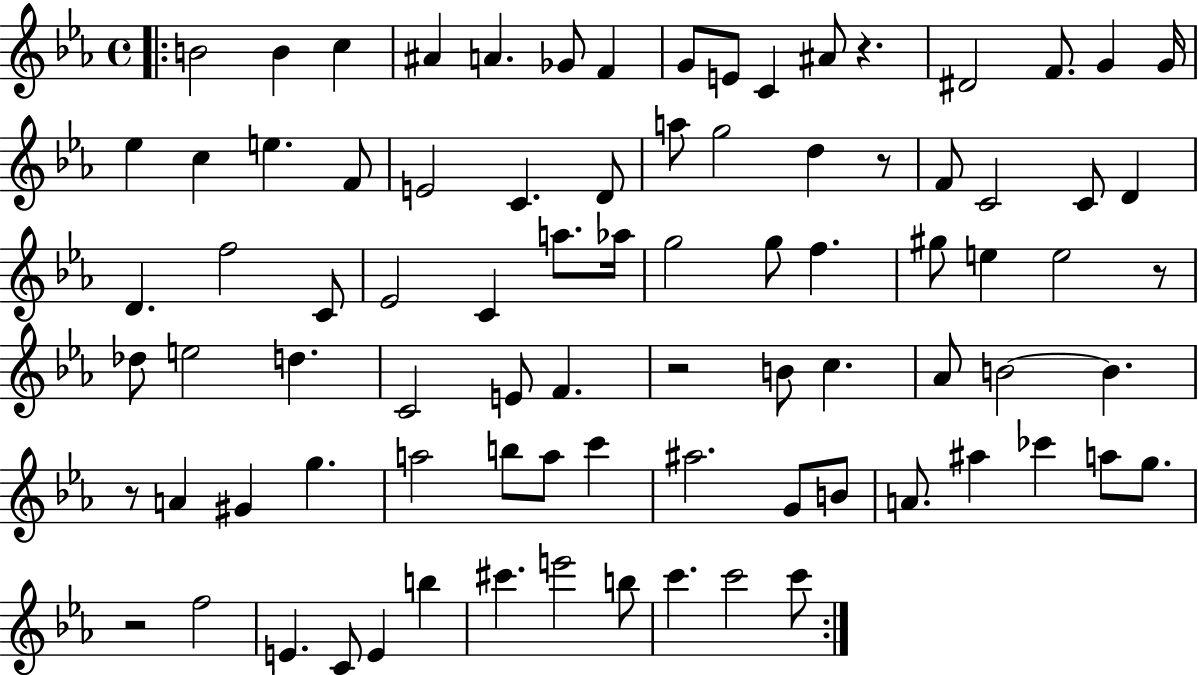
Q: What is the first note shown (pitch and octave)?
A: B4